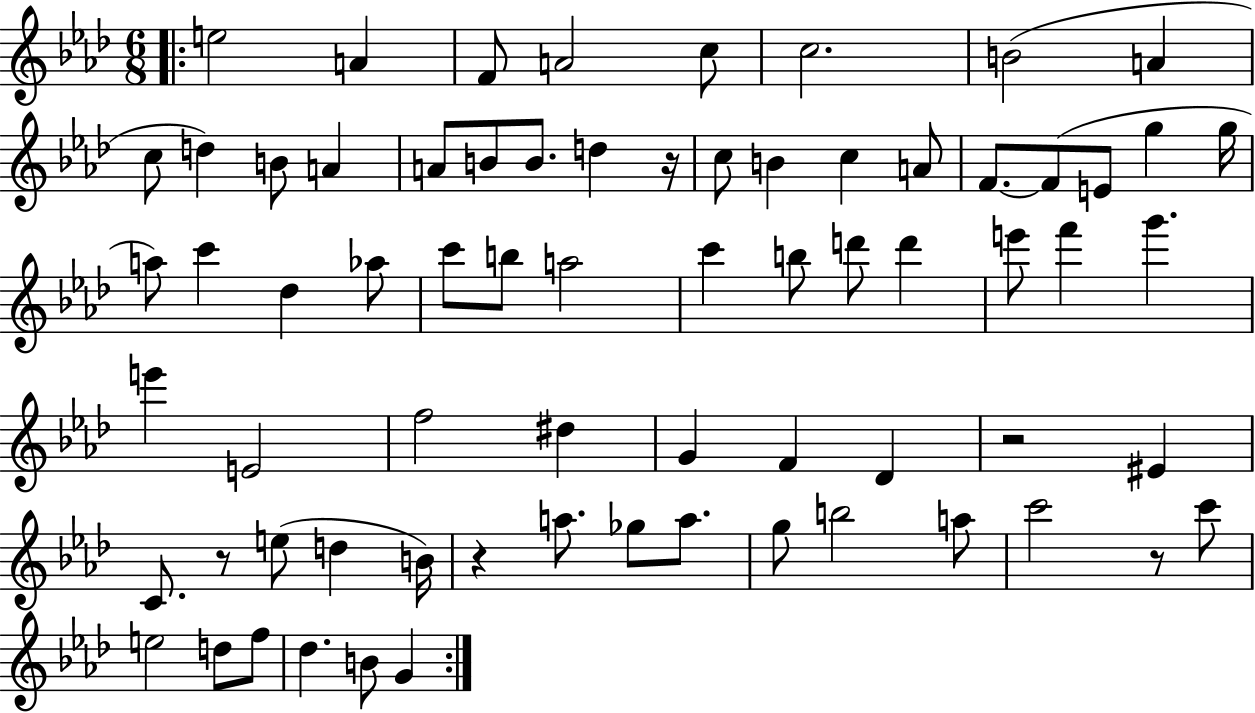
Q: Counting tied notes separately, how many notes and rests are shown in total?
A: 70